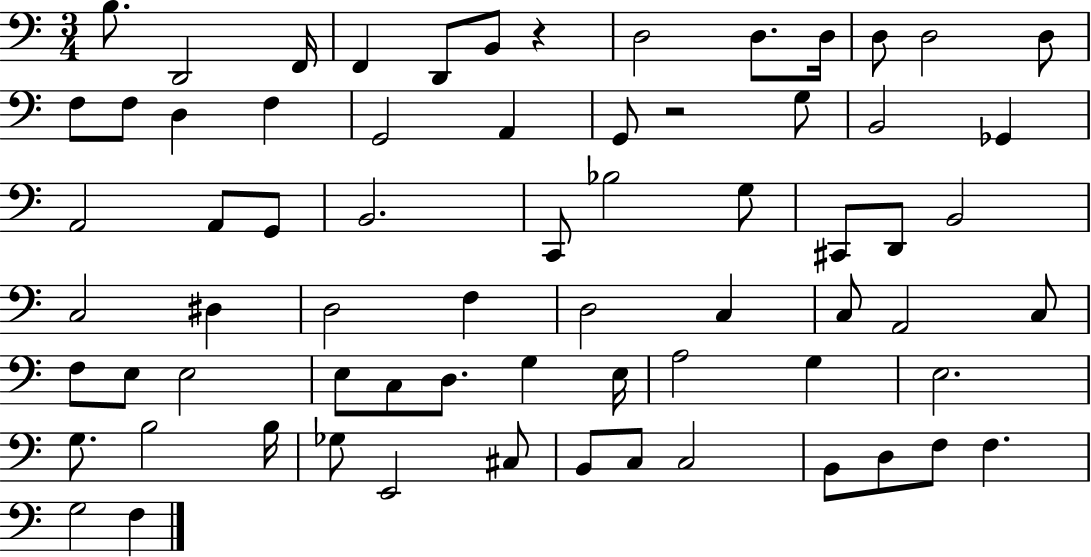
{
  \clef bass
  \numericTimeSignature
  \time 3/4
  \key c \major
  b8. d,2 f,16 | f,4 d,8 b,8 r4 | d2 d8. d16 | d8 d2 d8 | \break f8 f8 d4 f4 | g,2 a,4 | g,8 r2 g8 | b,2 ges,4 | \break a,2 a,8 g,8 | b,2. | c,8 bes2 g8 | cis,8 d,8 b,2 | \break c2 dis4 | d2 f4 | d2 c4 | c8 a,2 c8 | \break f8 e8 e2 | e8 c8 d8. g4 e16 | a2 g4 | e2. | \break g8. b2 b16 | ges8 e,2 cis8 | b,8 c8 c2 | b,8 d8 f8 f4. | \break g2 f4 | \bar "|."
}